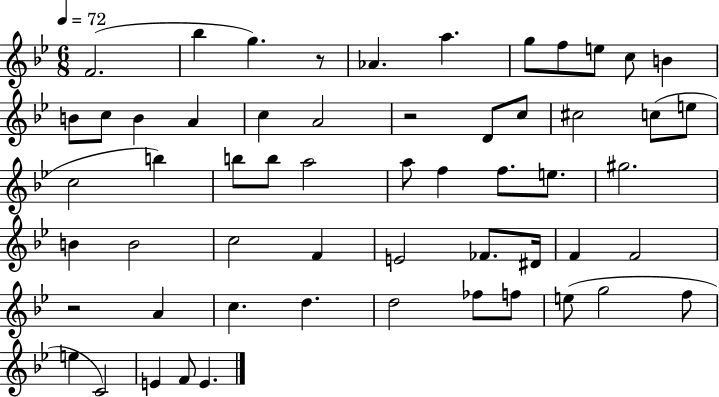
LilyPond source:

{
  \clef treble
  \numericTimeSignature
  \time 6/8
  \key bes \major
  \tempo 4 = 72
  f'2.( | bes''4 g''4.) r8 | aes'4. a''4. | g''8 f''8 e''8 c''8 b'4 | \break b'8 c''8 b'4 a'4 | c''4 a'2 | r2 d'8 c''8 | cis''2 c''8( e''8 | \break c''2 b''4) | b''8 b''8 a''2 | a''8 f''4 f''8. e''8. | gis''2. | \break b'4 b'2 | c''2 f'4 | e'2 fes'8. dis'16 | f'4 f'2 | \break r2 a'4 | c''4. d''4. | d''2 fes''8 f''8 | e''8( g''2 f''8 | \break e''4 c'2) | e'4 f'8 e'4. | \bar "|."
}